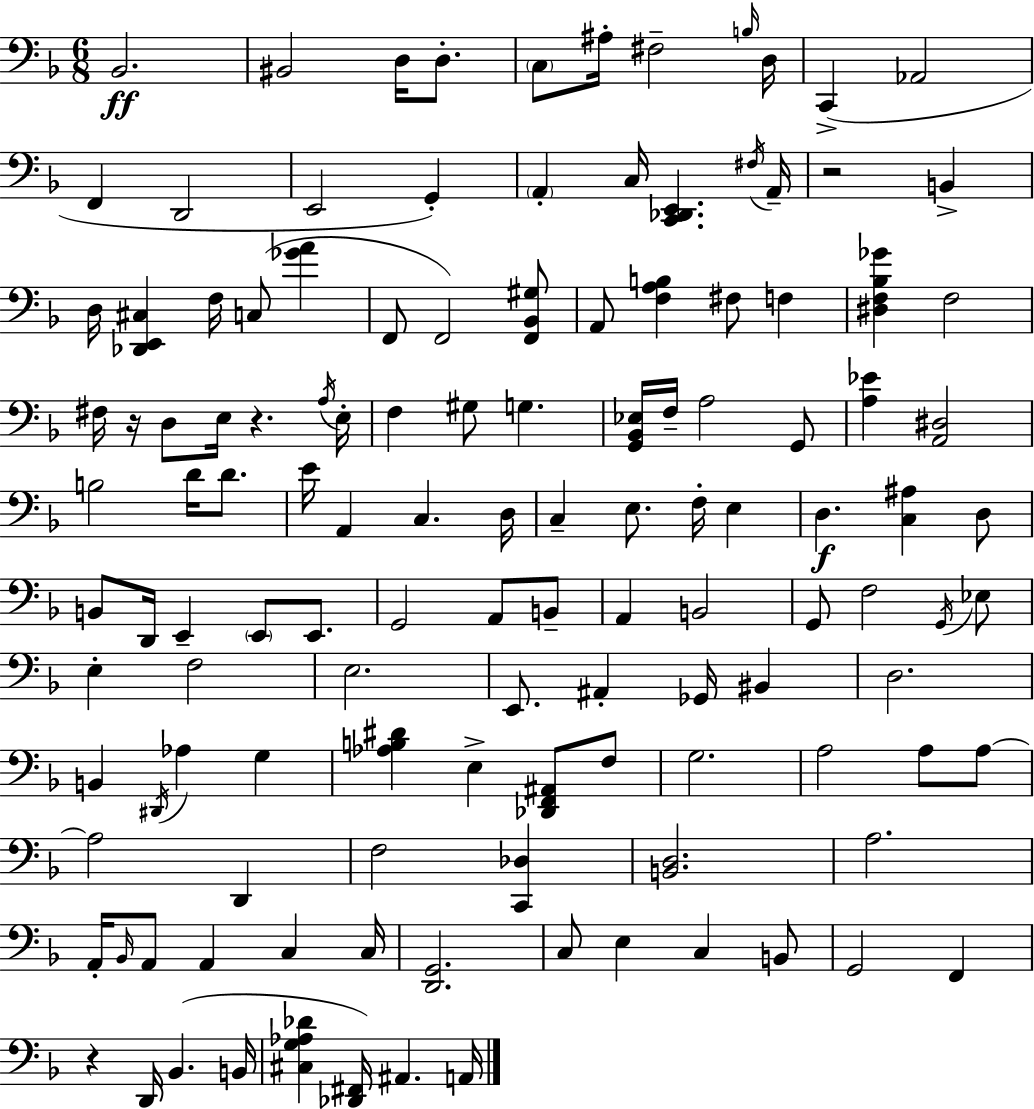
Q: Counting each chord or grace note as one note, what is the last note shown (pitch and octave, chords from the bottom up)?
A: A2